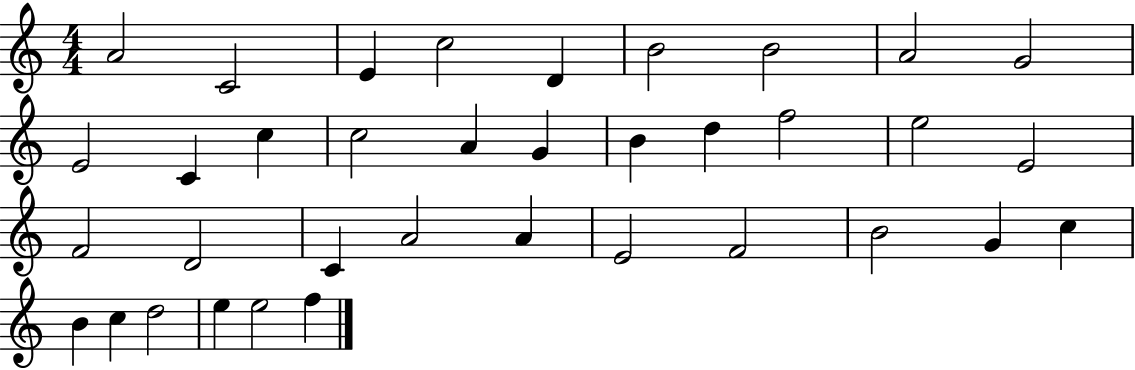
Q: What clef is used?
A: treble